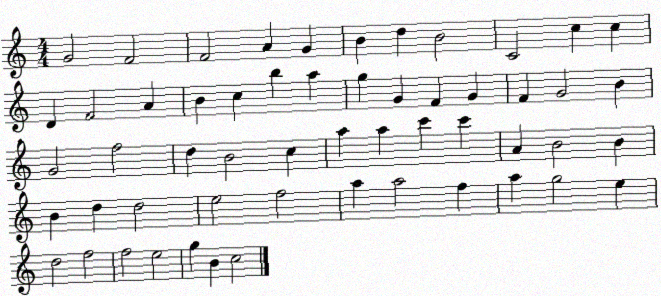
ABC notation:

X:1
T:
M:4/4
L:1/8
K:C
G4 F4 | F4 A2 G2 | B2 d2 B4 | C4 c2 c2 |
D2 F4 A2 | B2 c2 b2 a2 | g2 G2 F2 G2 | F2 G4 B2 |
G4 f4 | d2 B4 c2 | a2 a2 c'2 c'2 | A2 B4 B2 |
B2 d2 d4 | e4 f4 | a2 a4 f2 | a2 g4 e2 |
d4 f4 | f4 e4 | g2 B2 c4 |]